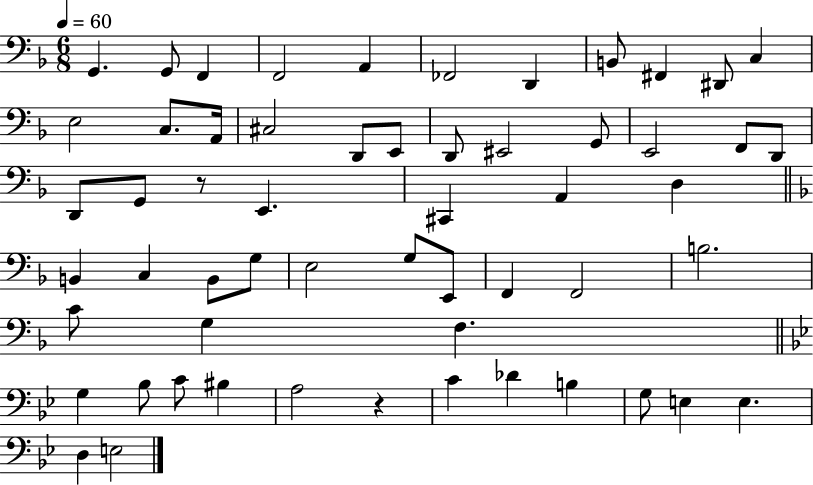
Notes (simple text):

G2/q. G2/e F2/q F2/h A2/q Fb2/h D2/q B2/e F#2/q D#2/e C3/q E3/h C3/e. A2/s C#3/h D2/e E2/e D2/e E#2/h G2/e E2/h F2/e D2/e D2/e G2/e R/e E2/q. C#2/q A2/q D3/q B2/q C3/q B2/e G3/e E3/h G3/e E2/e F2/q F2/h B3/h. C4/e G3/q F3/q. G3/q Bb3/e C4/e B#3/q A3/h R/q C4/q Db4/q B3/q G3/e E3/q E3/q. D3/q E3/h